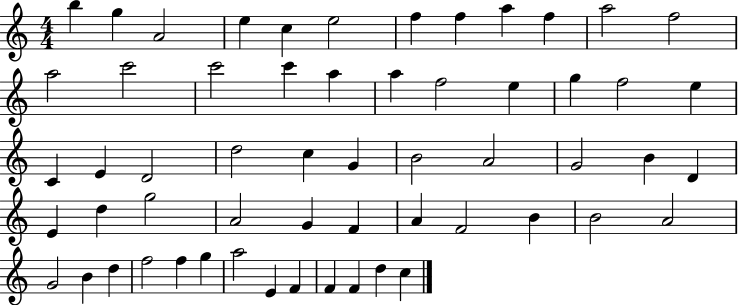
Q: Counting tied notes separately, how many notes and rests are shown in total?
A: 58